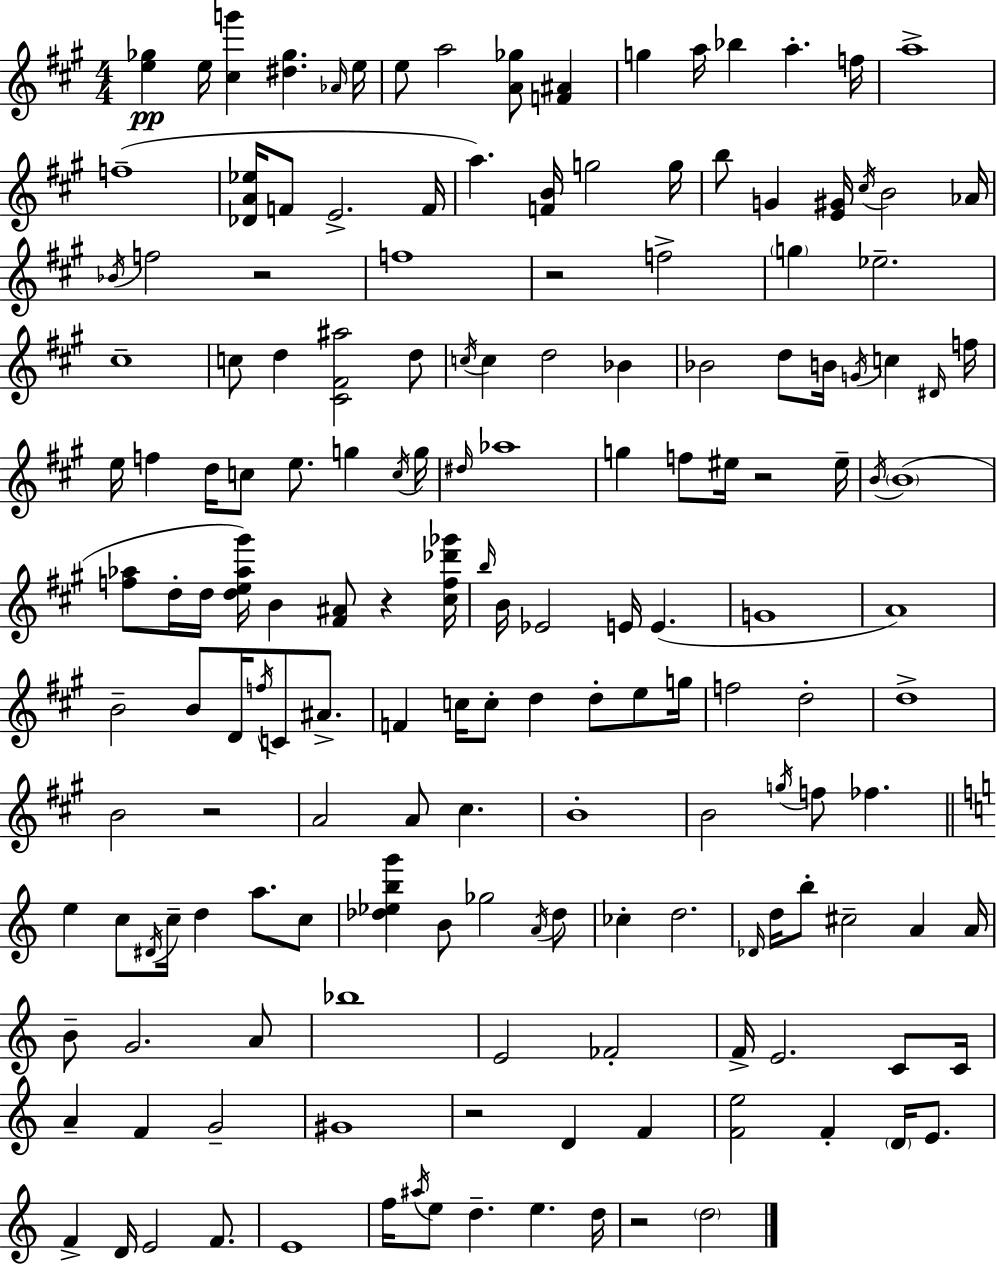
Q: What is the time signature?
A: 4/4